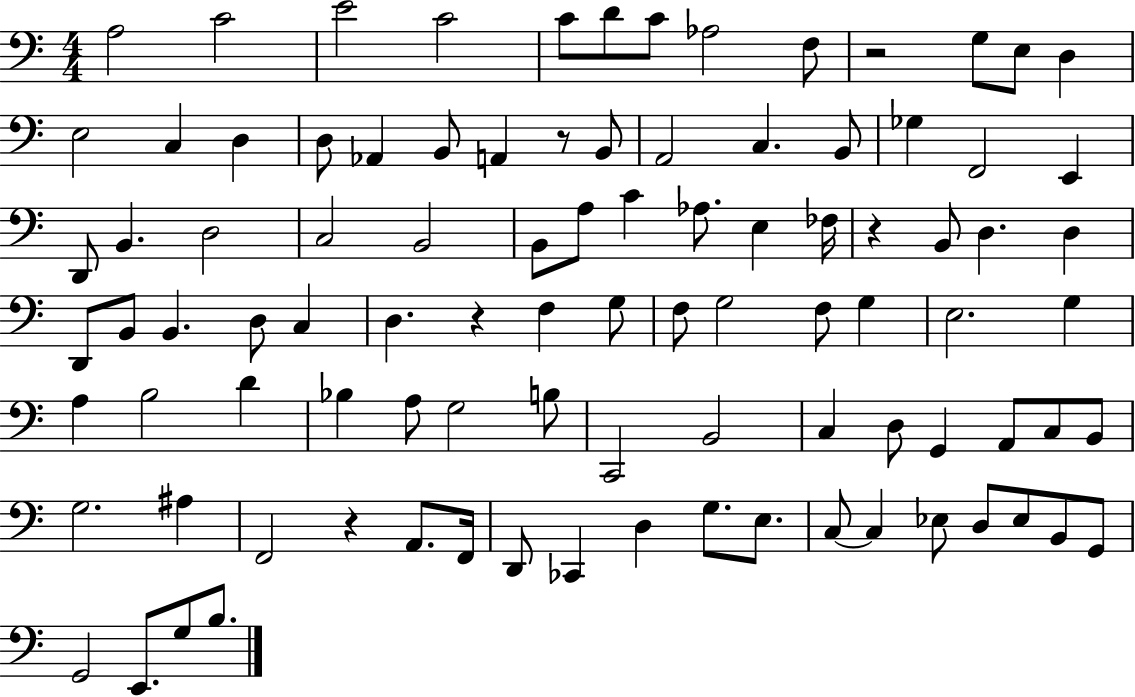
{
  \clef bass
  \numericTimeSignature
  \time 4/4
  \key c \major
  a2 c'2 | e'2 c'2 | c'8 d'8 c'8 aes2 f8 | r2 g8 e8 d4 | \break e2 c4 d4 | d8 aes,4 b,8 a,4 r8 b,8 | a,2 c4. b,8 | ges4 f,2 e,4 | \break d,8 b,4. d2 | c2 b,2 | b,8 a8 c'4 aes8. e4 fes16 | r4 b,8 d4. d4 | \break d,8 b,8 b,4. d8 c4 | d4. r4 f4 g8 | f8 g2 f8 g4 | e2. g4 | \break a4 b2 d'4 | bes4 a8 g2 b8 | c,2 b,2 | c4 d8 g,4 a,8 c8 b,8 | \break g2. ais4 | f,2 r4 a,8. f,16 | d,8 ces,4 d4 g8. e8. | c8~ c4 ees8 d8 ees8 b,8 g,8 | \break g,2 e,8. g8 b8. | \bar "|."
}